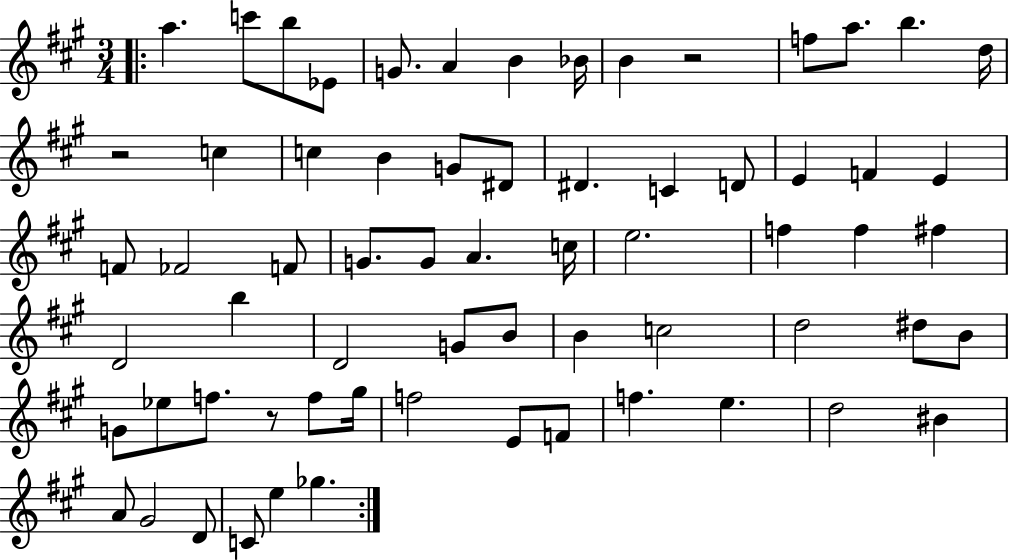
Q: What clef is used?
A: treble